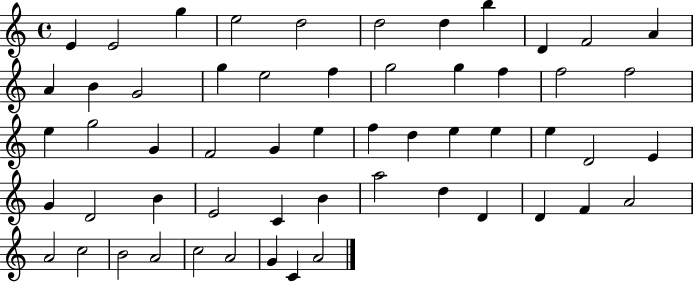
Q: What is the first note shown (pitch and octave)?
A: E4